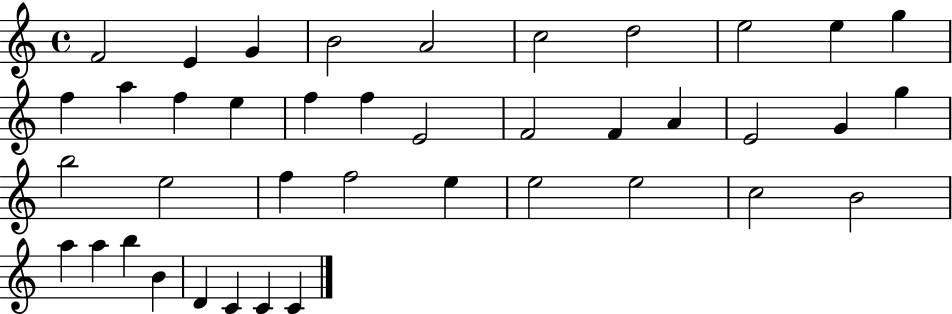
F4/h E4/q G4/q B4/h A4/h C5/h D5/h E5/h E5/q G5/q F5/q A5/q F5/q E5/q F5/q F5/q E4/h F4/h F4/q A4/q E4/h G4/q G5/q B5/h E5/h F5/q F5/h E5/q E5/h E5/h C5/h B4/h A5/q A5/q B5/q B4/q D4/q C4/q C4/q C4/q